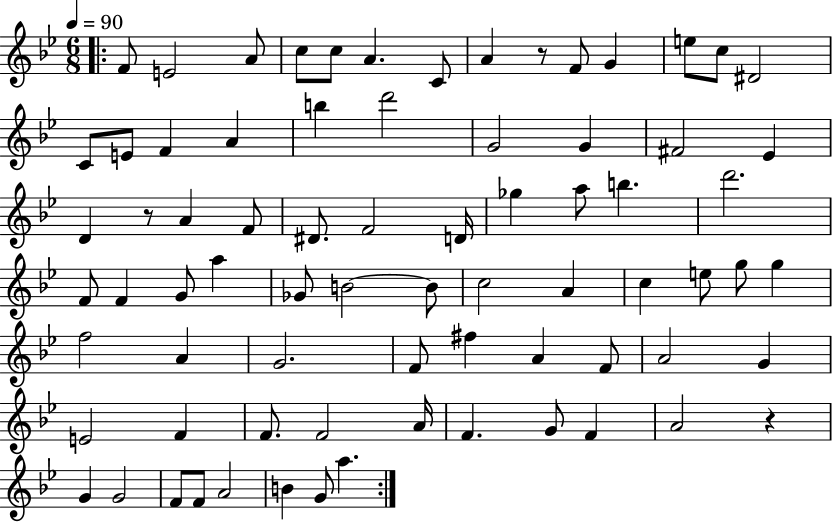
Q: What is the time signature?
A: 6/8